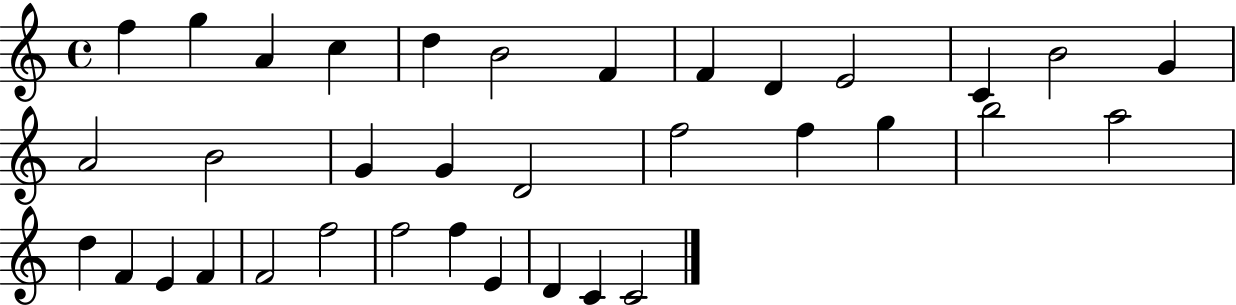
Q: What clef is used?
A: treble